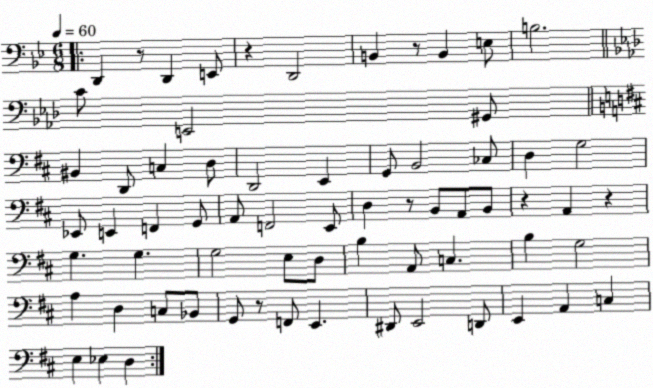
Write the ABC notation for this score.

X:1
T:
M:6/8
L:1/8
Q:1/4=60
K:Bb clef=bass
|: D,,2 z D,,2 =E,, | z2 D,,4 | =B,,2 z =B,,2 =E, | =B,6 ||
K:Ab clef=bass
C =E,,4 ^G,, ||
K:D clef=bass
^B,,2 D,, =C,2 D, | D,,4 E,,2 | G,, B,,4 _C, | D,2 G,4 |
_E,, =E,,2 =F,,2 G,, | A,, =F,,4 E,, | D,2 z B,, A,, B,, | z2 A,,2 z2 |
G,3 G,3 | G,4 E, D, | B,2 A,, =C,3 | B,2 G,4 |
A,2 D,2 =C, _B,, | G,, z =F,, E,,3 | ^D,, E,,4 =D,, | E,,2 A,,2 =C,2 |
E,2 _E,2 D,2 :|